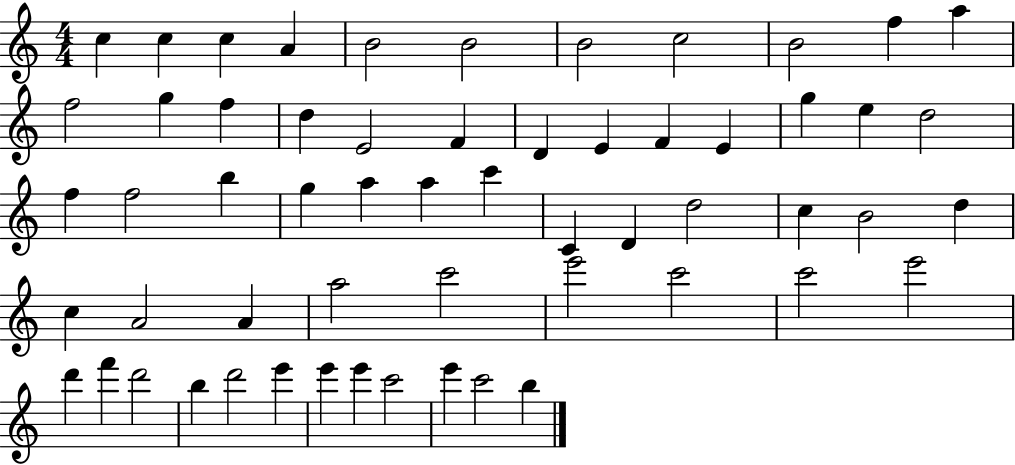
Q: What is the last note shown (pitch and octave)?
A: B5